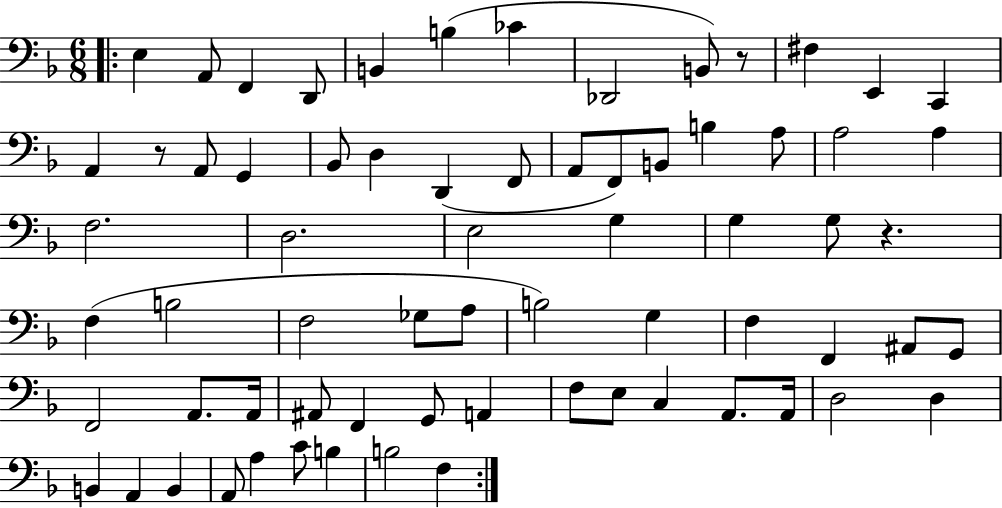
{
  \clef bass
  \numericTimeSignature
  \time 6/8
  \key f \major
  \repeat volta 2 { \bar ".|:" e4 a,8 f,4 d,8 | b,4 b4( ces'4 | des,2 b,8) r8 | fis4 e,4 c,4 | \break a,4 r8 a,8 g,4 | bes,8 d4 d,4( f,8 | a,8 f,8) b,8 b4 a8 | a2 a4 | \break f2. | d2. | e2 g4 | g4 g8 r4. | \break f4( b2 | f2 ges8 a8 | b2) g4 | f4 f,4 ais,8 g,8 | \break f,2 a,8. a,16 | ais,8 f,4 g,8 a,4 | f8 e8 c4 a,8. a,16 | d2 d4 | \break b,4 a,4 b,4 | a,8 a4 c'8 b4 | b2 f4 | }
}